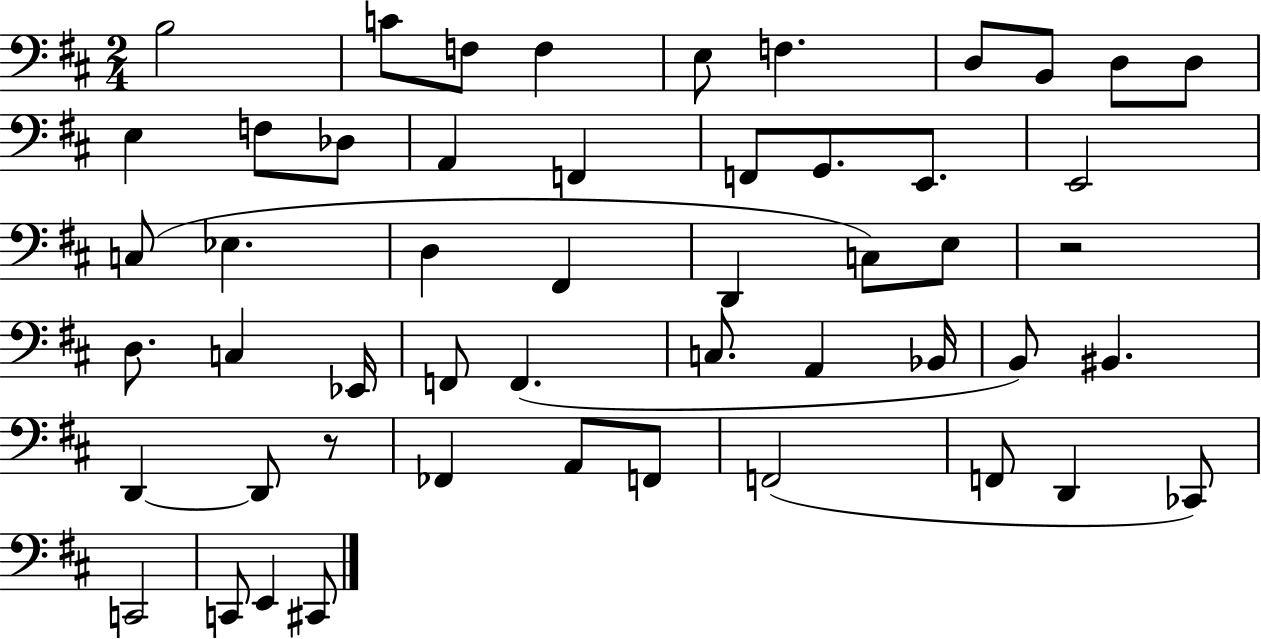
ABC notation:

X:1
T:
M:2/4
L:1/8
K:D clef=bass
B,4 | =C =F, =F,2 | E, =F,3 | D, B,, D, D, |
E,2 =F, _D, | A,,2 =F,,2 | =F,, G,,3/2 E,,3/2 | E,,4 |
(=C, _E,3 | D,2 F,,2 | D,,2 =C,) E, | z4 |
D,3/2 =C,2 _E,,/2 | =F,, (=F,,3 | =C,3/2 A,,2 _B,,/2 | B,,) ^B,,3 |
D,,2- D,, z | _F,,2 A,, =F,, | (=F,,4 | =F,, D,,2 _C,,) |
=C,,4 | =C,, E,,2 ^C,, |]